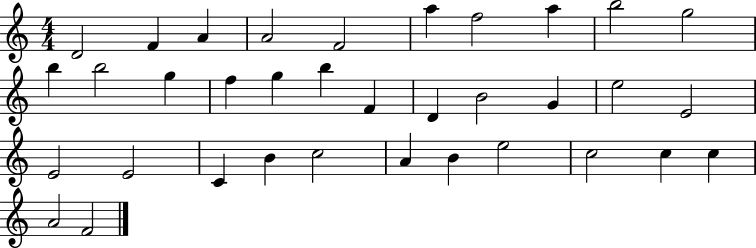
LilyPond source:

{
  \clef treble
  \numericTimeSignature
  \time 4/4
  \key c \major
  d'2 f'4 a'4 | a'2 f'2 | a''4 f''2 a''4 | b''2 g''2 | \break b''4 b''2 g''4 | f''4 g''4 b''4 f'4 | d'4 b'2 g'4 | e''2 e'2 | \break e'2 e'2 | c'4 b'4 c''2 | a'4 b'4 e''2 | c''2 c''4 c''4 | \break a'2 f'2 | \bar "|."
}